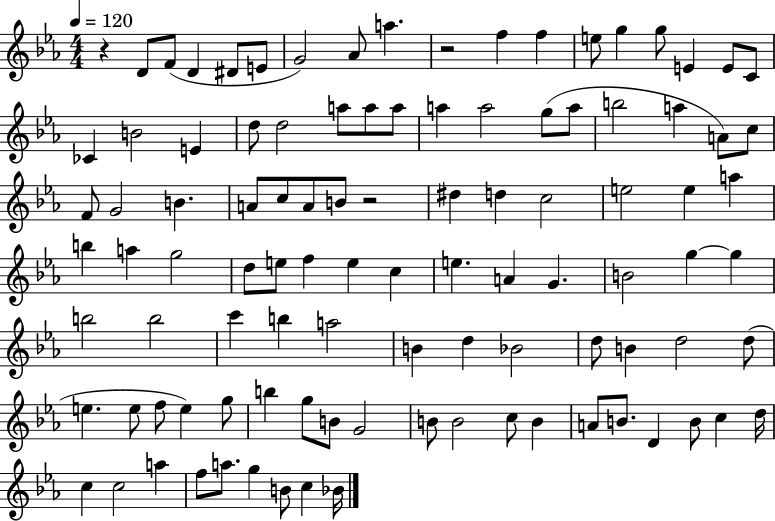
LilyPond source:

{
  \clef treble
  \numericTimeSignature
  \time 4/4
  \key ees \major
  \tempo 4 = 120
  r4 d'8 f'8( d'4 dis'8 e'8 | g'2) aes'8 a''4. | r2 f''4 f''4 | e''8 g''4 g''8 e'4 e'8 c'8 | \break ces'4 b'2 e'4 | d''8 d''2 a''8 a''8 a''8 | a''4 a''2 g''8( a''8 | b''2 a''4 a'8) c''8 | \break f'8 g'2 b'4. | a'8 c''8 a'8 b'8 r2 | dis''4 d''4 c''2 | e''2 e''4 a''4 | \break b''4 a''4 g''2 | d''8 e''8 f''4 e''4 c''4 | e''4. a'4 g'4. | b'2 g''4~ g''4 | \break b''2 b''2 | c'''4 b''4 a''2 | b'4 d''4 bes'2 | d''8 b'4 d''2 d''8( | \break e''4. e''8 f''8 e''4) g''8 | b''4 g''8 b'8 g'2 | b'8 b'2 c''8 b'4 | a'8 b'8. d'4 b'8 c''4 d''16 | \break c''4 c''2 a''4 | f''8 a''8. g''4 b'8 c''4 bes'16 | \bar "|."
}